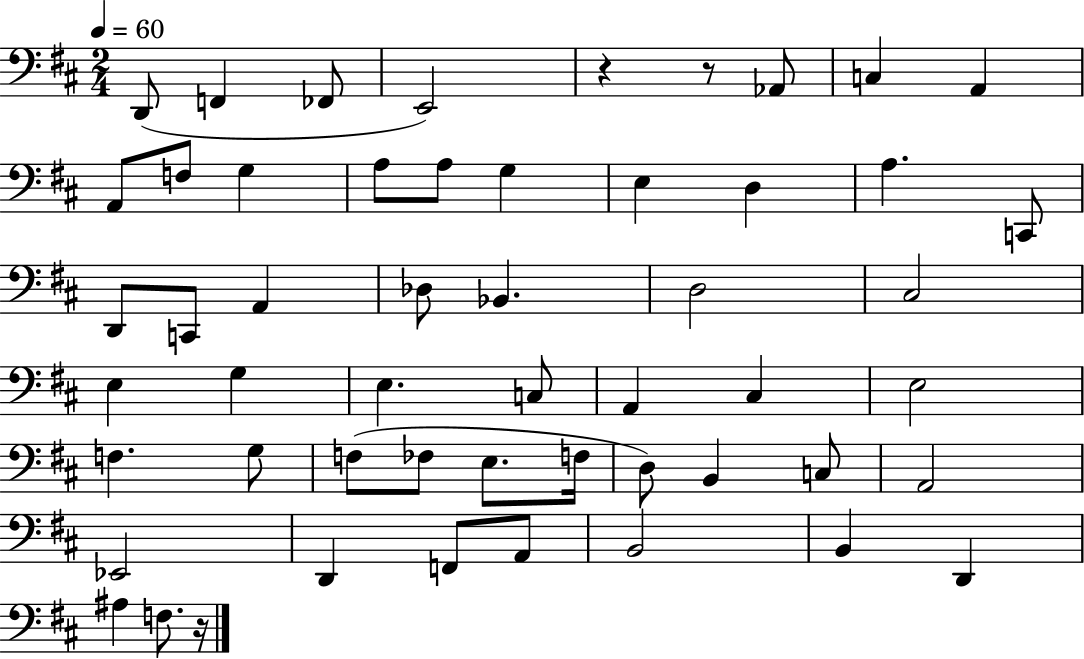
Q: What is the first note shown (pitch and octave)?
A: D2